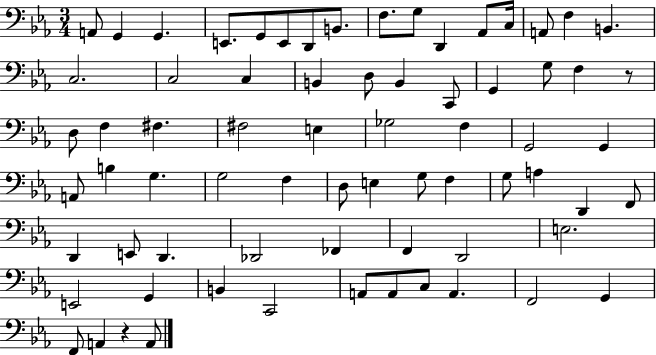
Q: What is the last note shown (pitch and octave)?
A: A2